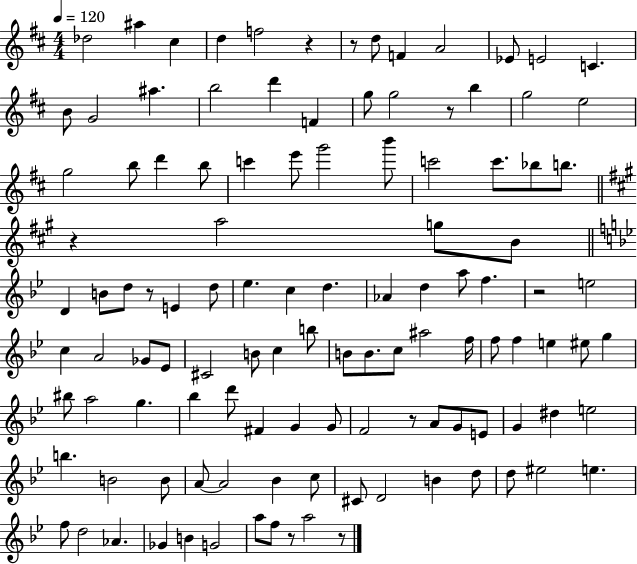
X:1
T:
M:4/4
L:1/8
Q:1/4=120
K:D
_d4 ^a2 c2 | d2 =f4 z2 | z d =F2 A4 | _E =E4 =C3 |
B G4 ^a3 | b4 d'2 =F2 | g g4 z b2 | g4 e4 |
g4 b d'2 b | =c'2 e' g'4 b' | =c'4 =c'3/2 _b =b3/2 ||
K:A
z2 a4 =g B ||
K:Bb
D2 =B d z =E2 d | e3 c2 d3 | _A2 d2 =a f3 | z4 =e4 |
c2 A4 _G E | ^C4 =B =c2 =b | =B =B3/2 c ^a4 f/2 | f f2 =e2 ^e g2 |
^b a4 g3 | b2 d' ^F2 G2 G | F4 z A G =E | G2 ^d2 =e4 |
=b3 =B4 =B | A- A4 B2 c | ^C D4 =B2 d | d ^e4 =e3 |
f d4 _A3 | _G2 =B2 =G4 | a f z a4 z |]